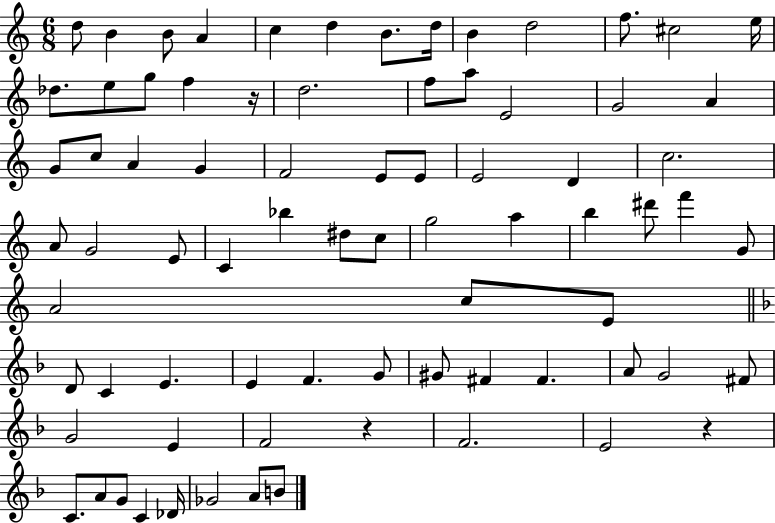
D5/e B4/q B4/e A4/q C5/q D5/q B4/e. D5/s B4/q D5/h F5/e. C#5/h E5/s Db5/e. E5/e G5/e F5/q R/s D5/h. F5/e A5/e E4/h G4/h A4/q G4/e C5/e A4/q G4/q F4/h E4/e E4/e E4/h D4/q C5/h. A4/e G4/h E4/e C4/q Bb5/q D#5/e C5/e G5/h A5/q B5/q D#6/e F6/q G4/e A4/h C5/e E4/e D4/e C4/q E4/q. E4/q F4/q. G4/e G#4/e F#4/q F#4/q. A4/e G4/h F#4/e G4/h E4/q F4/h R/q F4/h. E4/h R/q C4/e. A4/e G4/e C4/q Db4/s Gb4/h A4/e B4/e